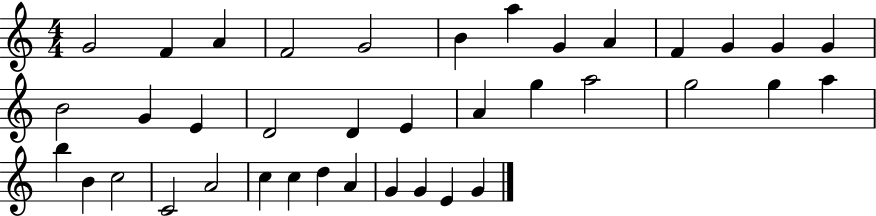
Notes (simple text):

G4/h F4/q A4/q F4/h G4/h B4/q A5/q G4/q A4/q F4/q G4/q G4/q G4/q B4/h G4/q E4/q D4/h D4/q E4/q A4/q G5/q A5/h G5/h G5/q A5/q B5/q B4/q C5/h C4/h A4/h C5/q C5/q D5/q A4/q G4/q G4/q E4/q G4/q